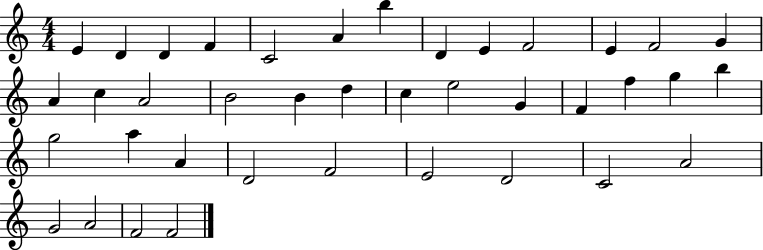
{
  \clef treble
  \numericTimeSignature
  \time 4/4
  \key c \major
  e'4 d'4 d'4 f'4 | c'2 a'4 b''4 | d'4 e'4 f'2 | e'4 f'2 g'4 | \break a'4 c''4 a'2 | b'2 b'4 d''4 | c''4 e''2 g'4 | f'4 f''4 g''4 b''4 | \break g''2 a''4 a'4 | d'2 f'2 | e'2 d'2 | c'2 a'2 | \break g'2 a'2 | f'2 f'2 | \bar "|."
}